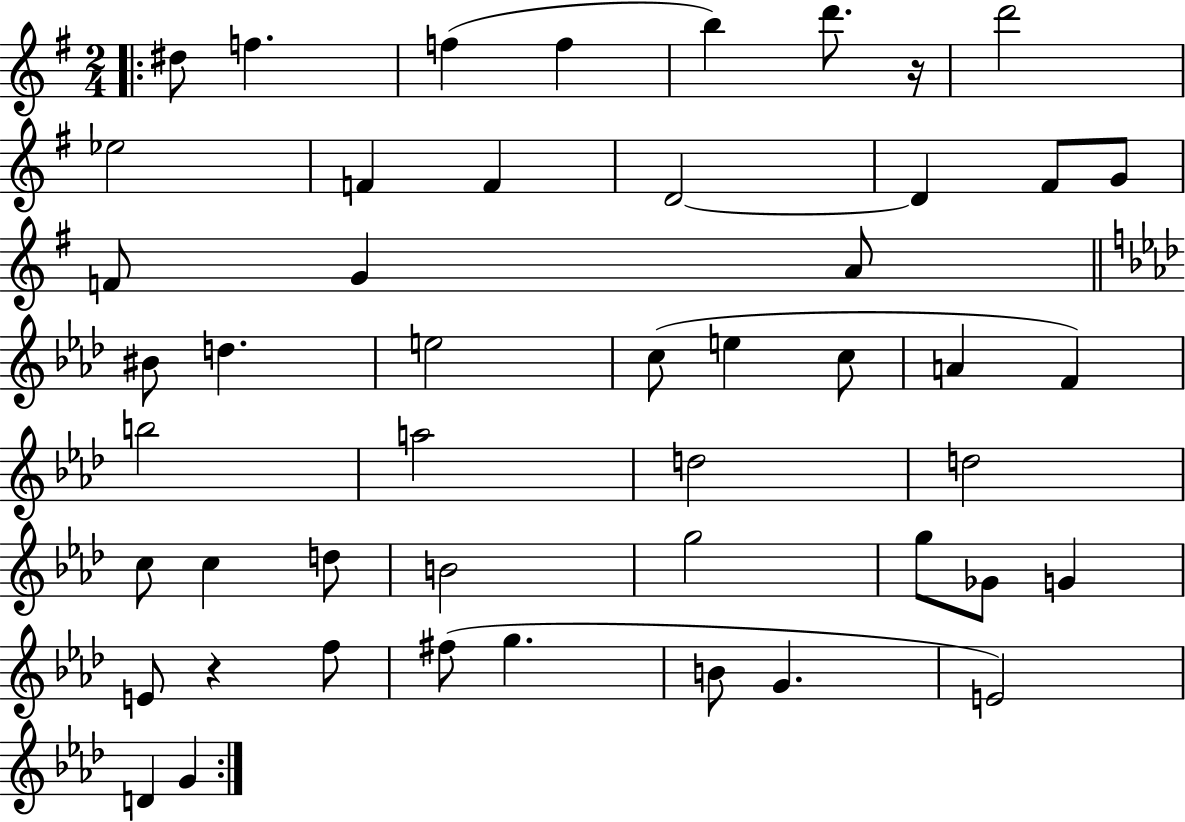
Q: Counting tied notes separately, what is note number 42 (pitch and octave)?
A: B4